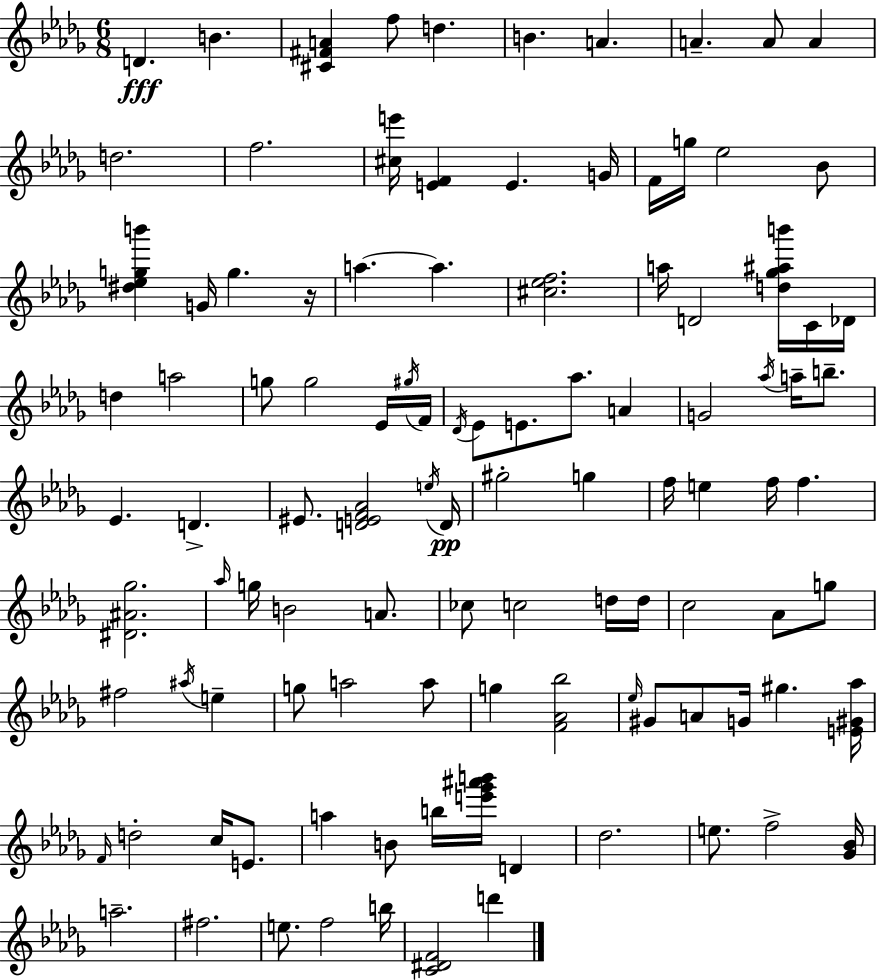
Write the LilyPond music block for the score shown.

{
  \clef treble
  \numericTimeSignature
  \time 6/8
  \key bes \minor
  d'4.\fff b'4. | <cis' fis' a'>4 f''8 d''4. | b'4. a'4. | a'4.-- a'8 a'4 | \break d''2. | f''2. | <cis'' e'''>16 <e' f'>4 e'4. g'16 | f'16 g''16 ees''2 bes'8 | \break <dis'' ees'' g'' b'''>4 g'16 g''4. r16 | a''4.~ a''4. | <cis'' ees'' f''>2. | a''16 d'2 <d'' ges'' ais'' b'''>16 c'16 des'16 | \break d''4 a''2 | g''8 g''2 ees'16 \acciaccatura { gis''16 } f'16 | \acciaccatura { des'16 } ees'8 e'8. aes''8. a'4 | g'2 \acciaccatura { aes''16 } a''16-- b''8.-- | \break ees'4. d'4.-> | eis'8. <d' e' f' aes'>2 \acciaccatura { e''16 } d'16\pp | gis''2-. g''4 | f''16 e''4 f''16 f''4. | \break <dis' ais' ges''>2. | \grace { aes''16 } g''16 b'2 a'8. | ces''8 c''2 d''16 d''16 | c''2 aes'8 g''8 | \break fis''2 \acciaccatura { ais''16 } e''4-- | g''8 a''2 a''8 | g''4 <f' aes' bes''>2 | \grace { ees''16 } gis'8 a'8 g'16 gis''4. <e' gis' aes''>16 | \break \grace { f'16 } d''2-. c''16 e'8. | a''4 b'8 b''16 <e''' ges''' ais''' b'''>16 d'4 | des''2. | e''8. f''2-> <ges' bes'>16 | \break a''2.-- | fis''2. | e''8. f''2 b''16 | <c' dis' f'>2 d'''4 | \break \bar "|."
}